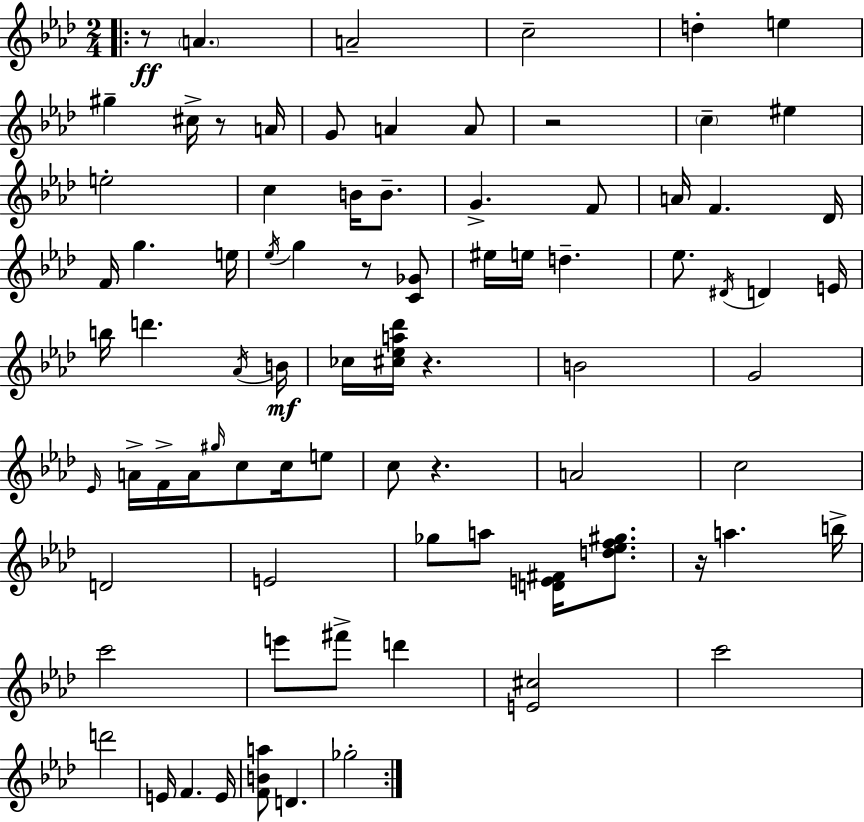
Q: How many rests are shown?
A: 7